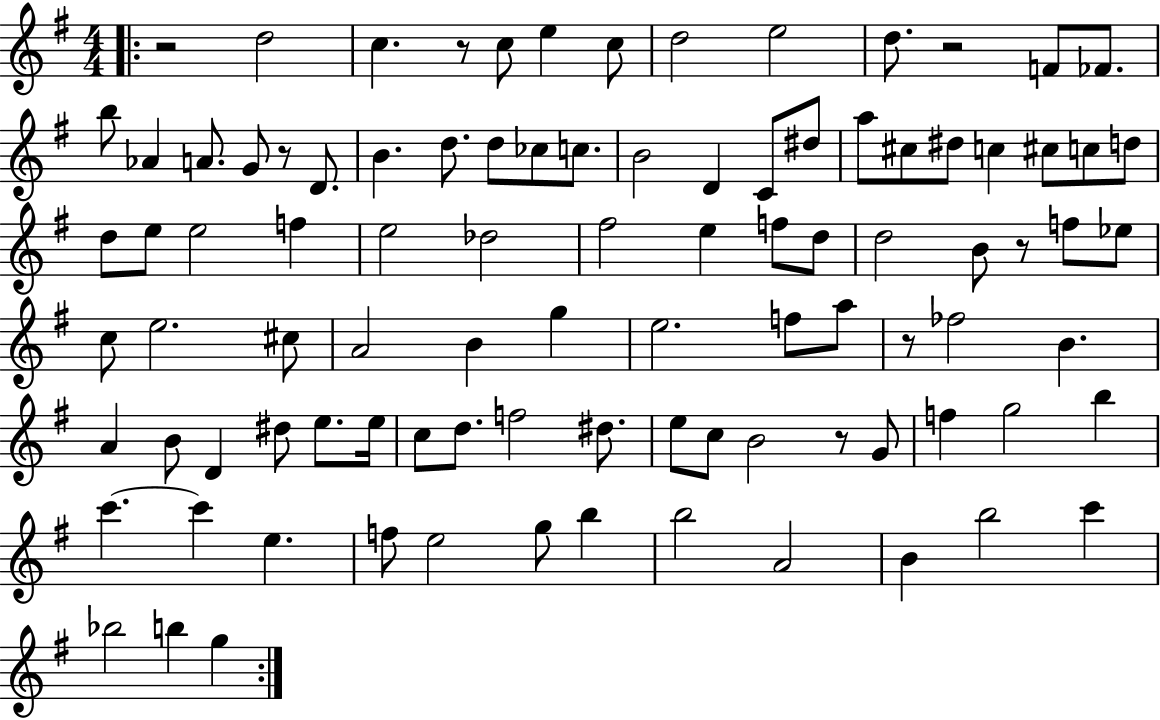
R/h D5/h C5/q. R/e C5/e E5/q C5/e D5/h E5/h D5/e. R/h F4/e Fb4/e. B5/e Ab4/q A4/e. G4/e R/e D4/e. B4/q. D5/e. D5/e Cb5/e C5/e. B4/h D4/q C4/e D#5/e A5/e C#5/e D#5/e C5/q C#5/e C5/e D5/e D5/e E5/e E5/h F5/q E5/h Db5/h F#5/h E5/q F5/e D5/e D5/h B4/e R/e F5/e Eb5/e C5/e E5/h. C#5/e A4/h B4/q G5/q E5/h. F5/e A5/e R/e Fb5/h B4/q. A4/q B4/e D4/q D#5/e E5/e. E5/s C5/e D5/e. F5/h D#5/e. E5/e C5/e B4/h R/e G4/e F5/q G5/h B5/q C6/q. C6/q E5/q. F5/e E5/h G5/e B5/q B5/h A4/h B4/q B5/h C6/q Bb5/h B5/q G5/q